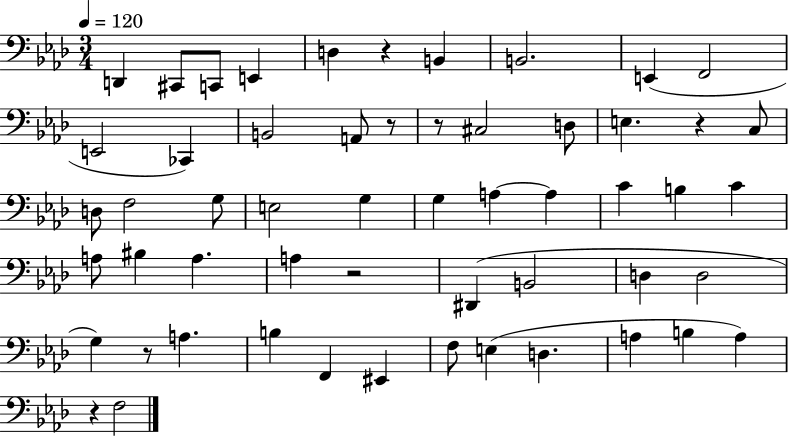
D2/q C#2/e C2/e E2/q D3/q R/q B2/q B2/h. E2/q F2/h E2/h Cb2/q B2/h A2/e R/e R/e C#3/h D3/e E3/q. R/q C3/e D3/e F3/h G3/e E3/h G3/q G3/q A3/q A3/q C4/q B3/q C4/q A3/e B#3/q A3/q. A3/q R/h D#2/q B2/h D3/q D3/h G3/q R/e A3/q. B3/q F2/q E#2/q F3/e E3/q D3/q. A3/q B3/q A3/q R/q F3/h